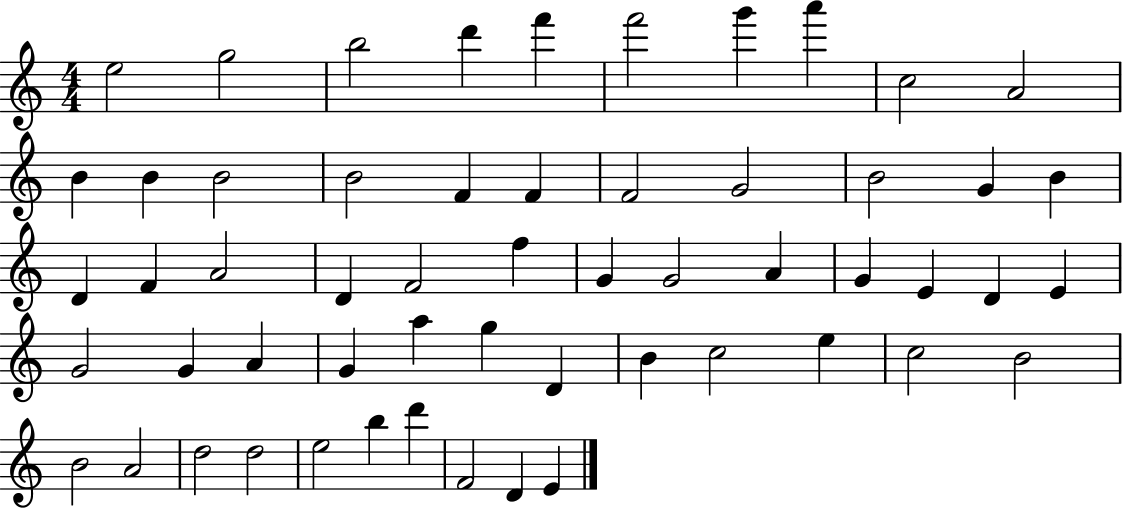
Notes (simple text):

E5/h G5/h B5/h D6/q F6/q F6/h G6/q A6/q C5/h A4/h B4/q B4/q B4/h B4/h F4/q F4/q F4/h G4/h B4/h G4/q B4/q D4/q F4/q A4/h D4/q F4/h F5/q G4/q G4/h A4/q G4/q E4/q D4/q E4/q G4/h G4/q A4/q G4/q A5/q G5/q D4/q B4/q C5/h E5/q C5/h B4/h B4/h A4/h D5/h D5/h E5/h B5/q D6/q F4/h D4/q E4/q